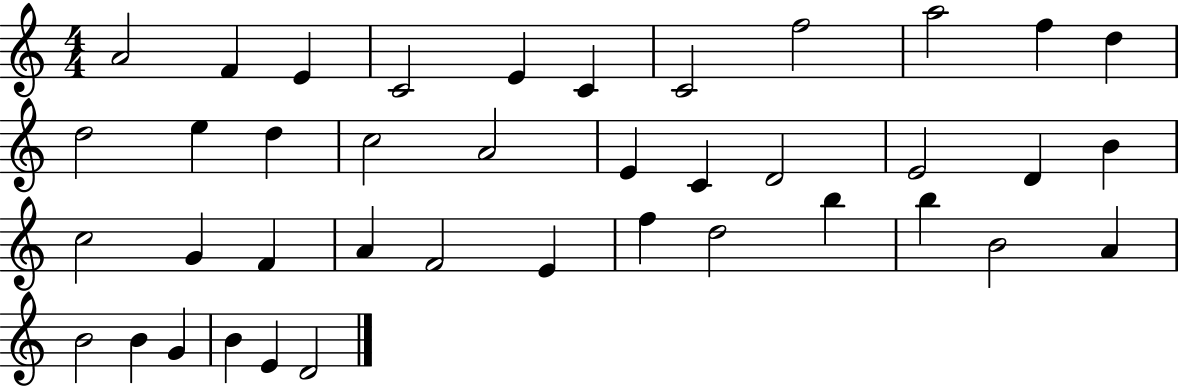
{
  \clef treble
  \numericTimeSignature
  \time 4/4
  \key c \major
  a'2 f'4 e'4 | c'2 e'4 c'4 | c'2 f''2 | a''2 f''4 d''4 | \break d''2 e''4 d''4 | c''2 a'2 | e'4 c'4 d'2 | e'2 d'4 b'4 | \break c''2 g'4 f'4 | a'4 f'2 e'4 | f''4 d''2 b''4 | b''4 b'2 a'4 | \break b'2 b'4 g'4 | b'4 e'4 d'2 | \bar "|."
}